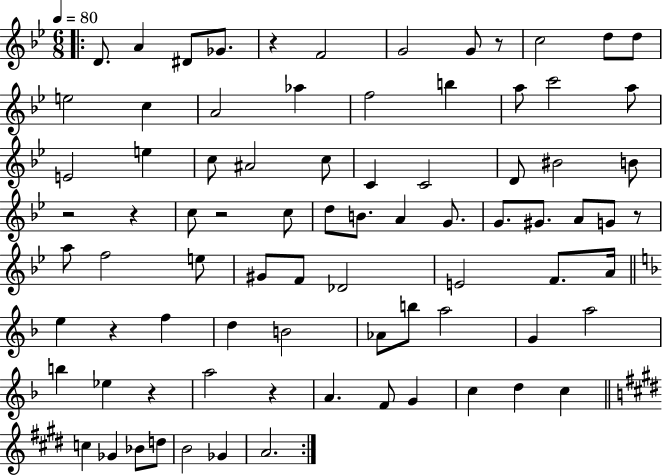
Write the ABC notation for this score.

X:1
T:
M:6/8
L:1/8
Q:1/4=80
K:Bb
|: D3/2 A2 ^D _G3/2 | z2 F4 | G4 G z | c4 d d |
=e4 c2 | A4 _a2 | f4 =b2 | a c'4 a |
=E4 =e2 | c ^A4 c | C2 C4 | D ^B4 =B |
z4 z2 | c z4 c | d =B3/2 A2 G3/2 | G3/2 ^G3/2 A =G z |
a f4 =e | ^G F _D4 | =E4 F3/2 A/2 ||
K:Dm
e2 z2 f2 | d2 =B4 | _A =b =a4 | G2 a4 |
=b2 _e2 z2 | a4 z2 | A3 F G2 | c2 d2 c2 ||
K:E
=c2 _G2 _B =d | B4 _G2 | A6 :|